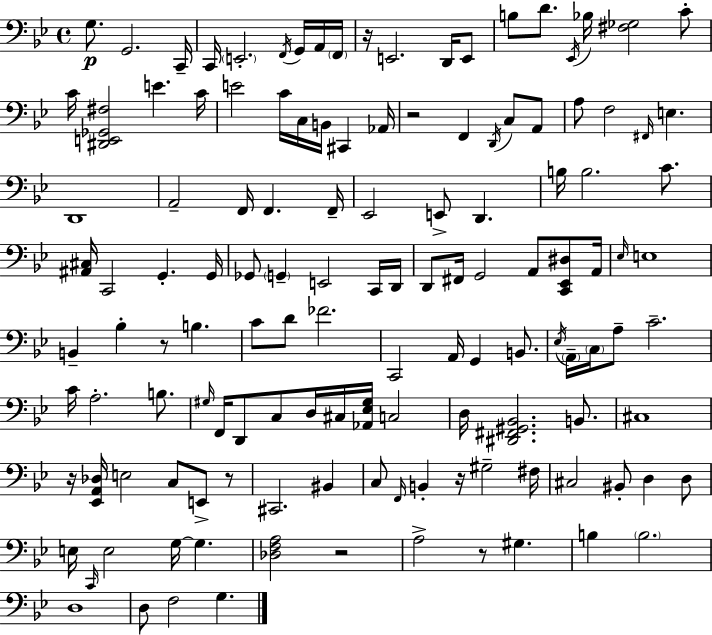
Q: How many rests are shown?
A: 8